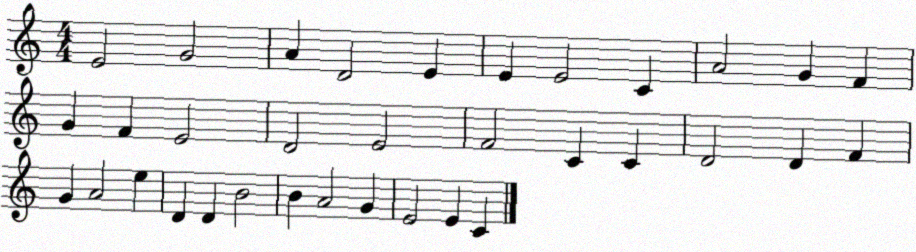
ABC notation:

X:1
T:
M:4/4
L:1/8
K:C
E4 G4 | A2 D4 E2 | E2 E4 C2 | A4 G2 F2 |
G2 F2 E4 | D4 E4 | F4 C2 C2 | D4 D2 F2 |
G2 A4 e2 | D2 D2 B4 | B2 A4 G2 | E4 E2 C2 |]